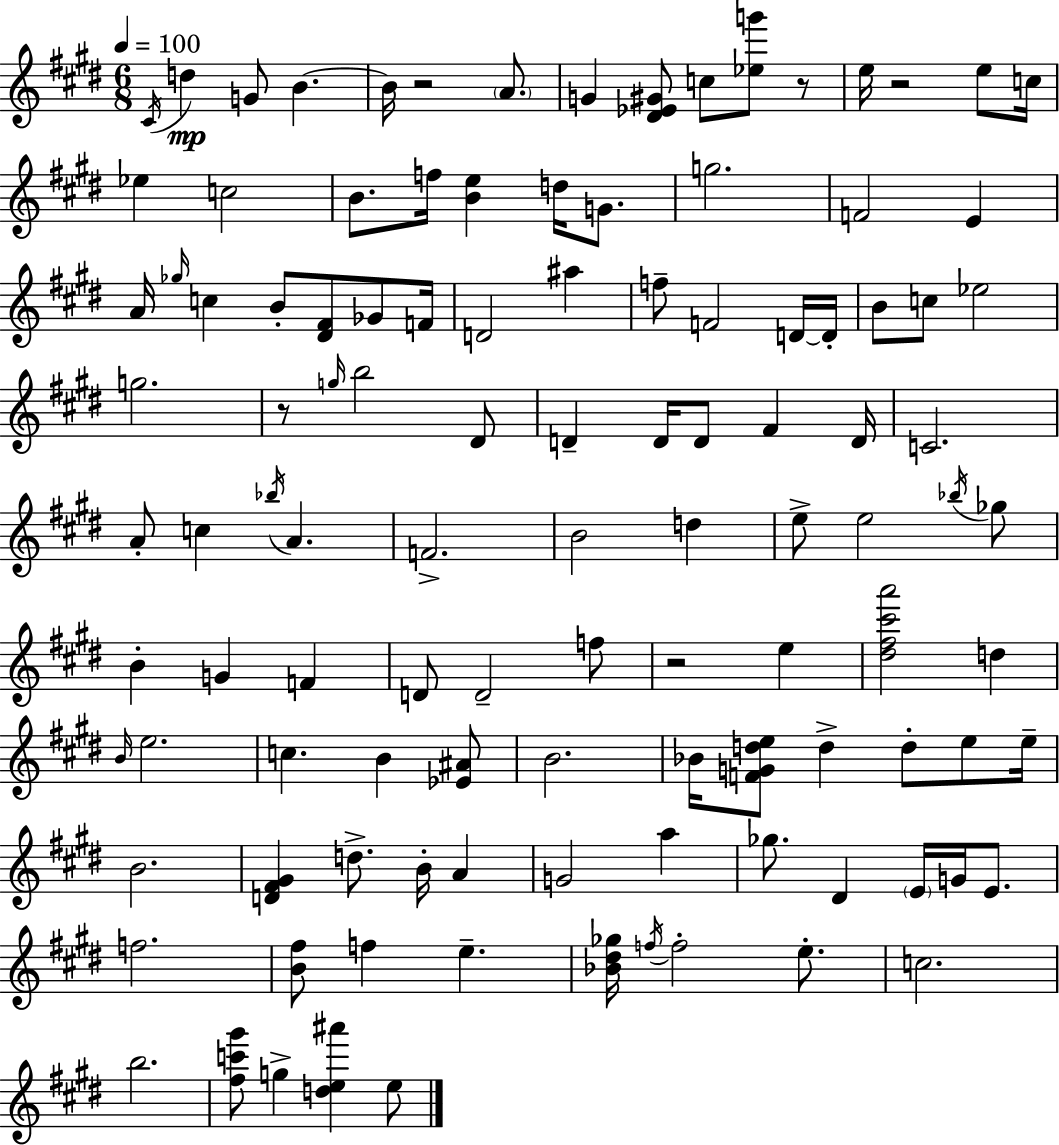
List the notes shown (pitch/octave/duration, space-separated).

{C#4/s} D5/q G4/e B4/q. B4/s R/h A4/e. G4/q [D#4,Eb4,G#4]/e C5/e [Eb5,G6]/e R/e E5/s R/h E5/e C5/s Eb5/q C5/h B4/e. F5/s [B4,E5]/q D5/s G4/e. G5/h. F4/h E4/q A4/s {Gb5/s} C5/q B4/e [D#4,F#4]/e Gb4/e F4/s D4/h A#5/q F5/e F4/h D4/s D4/s B4/e C5/e Eb5/h G5/h. R/e {G5/s} B5/h D#4/e D4/q D4/s D4/e F#4/q D4/s C4/h. A4/e C5/q {Bb5/s} A4/q. F4/h. B4/h D5/q E5/e E5/h {Bb5/s} Gb5/e B4/q G4/q F4/q D4/e D4/h F5/e R/h E5/q [D#5,F#5,C#6,A6]/h D5/q {B4/s} E5/h. C5/q. B4/q [Eb4,A#4]/e B4/h. Bb4/s [F4,G4,D5,E5]/e D5/q D5/e E5/e E5/s B4/h. [D4,F#4,G#4]/q D5/e. B4/s A4/q G4/h A5/q Gb5/e. D#4/q E4/s G4/s E4/e. F5/h. [B4,F#5]/e F5/q E5/q. [Bb4,D#5,Gb5]/s {F5/s} F5/h E5/e. C5/h. B5/h. [F#5,C6,G#6]/e G5/q [D5,E5,A#6]/q E5/e